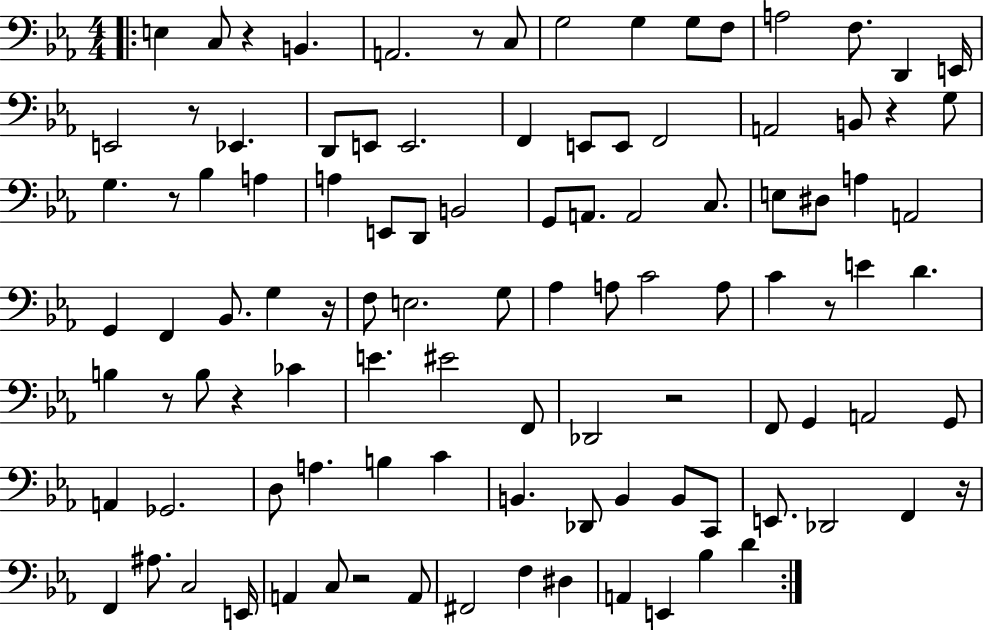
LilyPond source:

{
  \clef bass
  \numericTimeSignature
  \time 4/4
  \key ees \major
  \repeat volta 2 { \bar ".|:" e4 c8 r4 b,4. | a,2. r8 c8 | g2 g4 g8 f8 | a2 f8. d,4 e,16 | \break e,2 r8 ees,4. | d,8 e,8 e,2. | f,4 e,8 e,8 f,2 | a,2 b,8 r4 g8 | \break g4. r8 bes4 a4 | a4 e,8 d,8 b,2 | g,8 a,8. a,2 c8. | e8 dis8 a4 a,2 | \break g,4 f,4 bes,8. g4 r16 | f8 e2. g8 | aes4 a8 c'2 a8 | c'4 r8 e'4 d'4. | \break b4 r8 b8 r4 ces'4 | e'4. eis'2 f,8 | des,2 r2 | f,8 g,4 a,2 g,8 | \break a,4 ges,2. | d8 a4. b4 c'4 | b,4. des,8 b,4 b,8 c,8 | e,8. des,2 f,4 r16 | \break f,4 ais8. c2 e,16 | a,4 c8 r2 a,8 | fis,2 f4 dis4 | a,4 e,4 bes4 d'4 | \break }
}